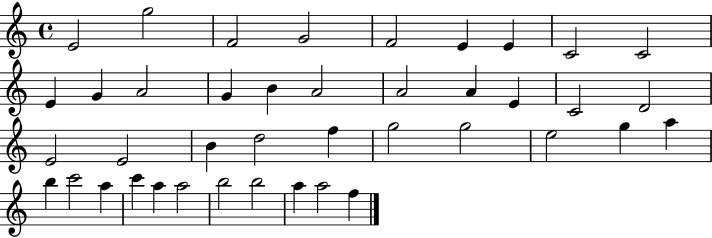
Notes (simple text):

E4/h G5/h F4/h G4/h F4/h E4/q E4/q C4/h C4/h E4/q G4/q A4/h G4/q B4/q A4/h A4/h A4/q E4/q C4/h D4/h E4/h E4/h B4/q D5/h F5/q G5/h G5/h E5/h G5/q A5/q B5/q C6/h A5/q C6/q A5/q A5/h B5/h B5/h A5/q A5/h F5/q